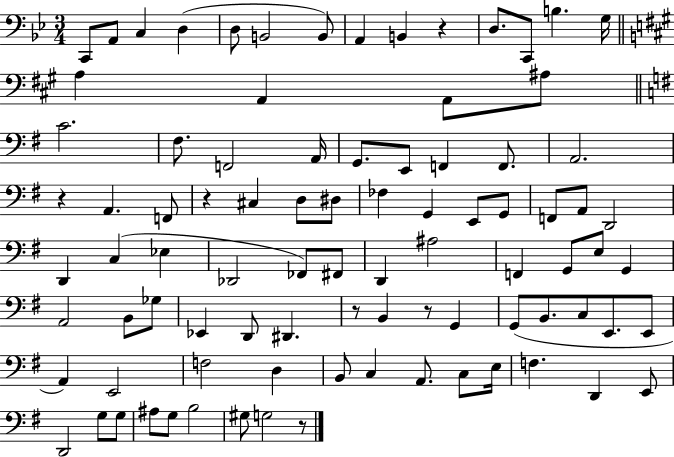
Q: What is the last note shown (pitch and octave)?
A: G3